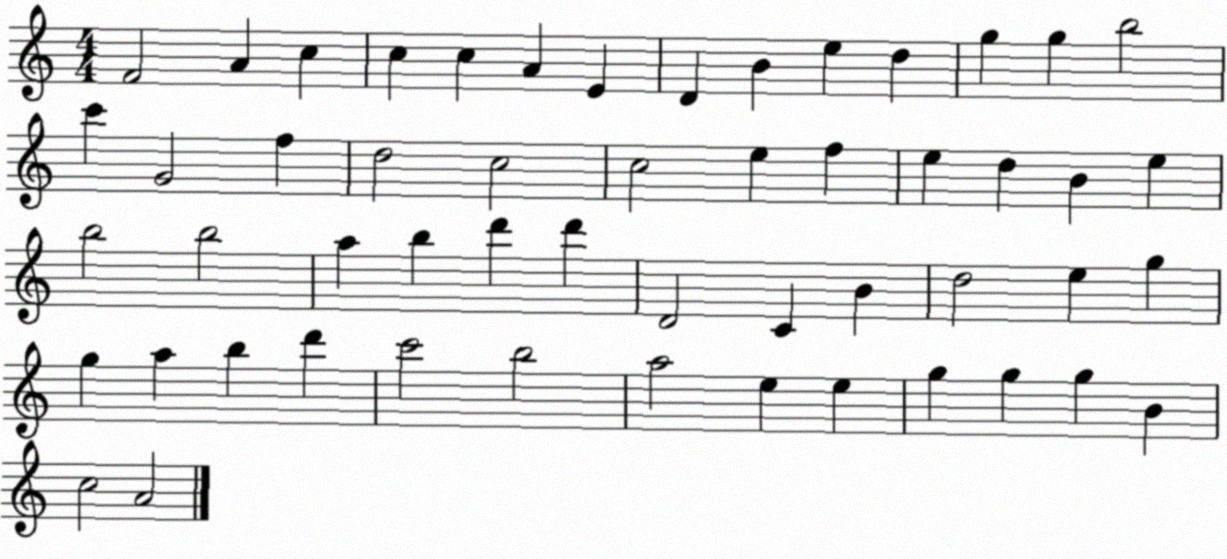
X:1
T:
M:4/4
L:1/8
K:C
F4 A2 c2 | c2 c2 A2 E2 | D2 B2 e2 d2 | g2 g2 b4 |
c'2 G4 f2 | d4 c4 | c4 e2 f2 | e2 d2 B2 e2 |
b4 b4 | a2 b2 d'2 d'2 | D4 C2 B2 | d4 e2 g2 |
g2 a2 b2 d'2 | c'4 b4 | a4 e2 e2 | g2 g2 g2 B2 |
c4 A4 |]